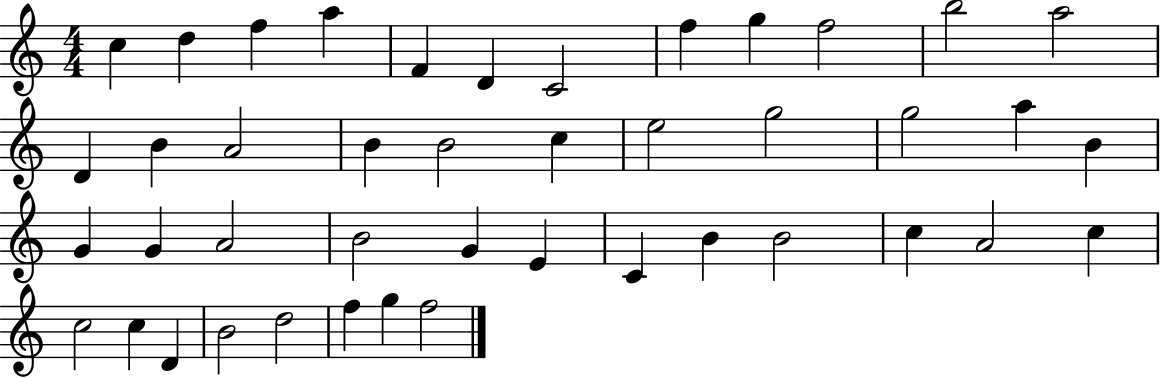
X:1
T:
M:4/4
L:1/8
K:C
c2 d2 f2 a2 | F2 D2 C4 | f2 g2 f4 | b4 a4 |
D2 B2 A4 | B2 B4 c2 | e4 g4 | g4 a2 B2 |
G2 G2 A4 | B4 G2 E2 | C2 B2 B4 | c2 A4 c2 |
c4 c2 D2 | B4 d4 | f2 g2 f4 |]